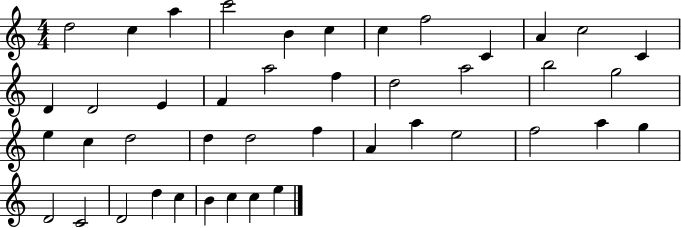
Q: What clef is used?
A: treble